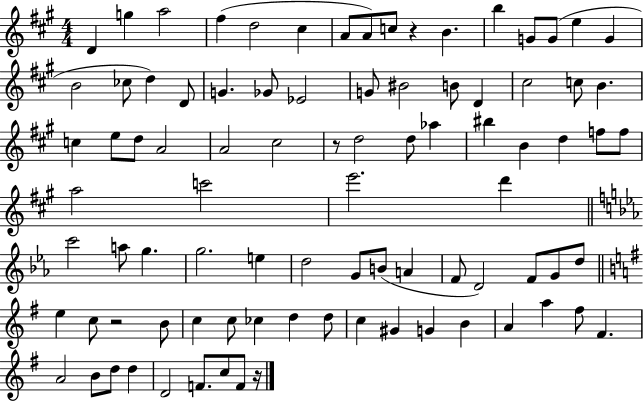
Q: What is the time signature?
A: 4/4